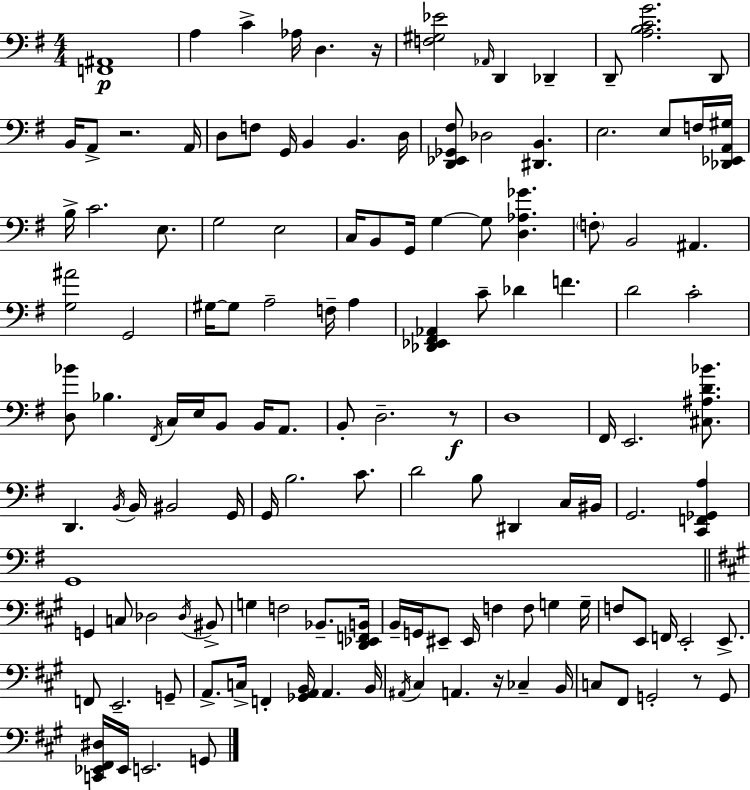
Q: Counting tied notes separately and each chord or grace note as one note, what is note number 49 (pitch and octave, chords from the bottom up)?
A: A3